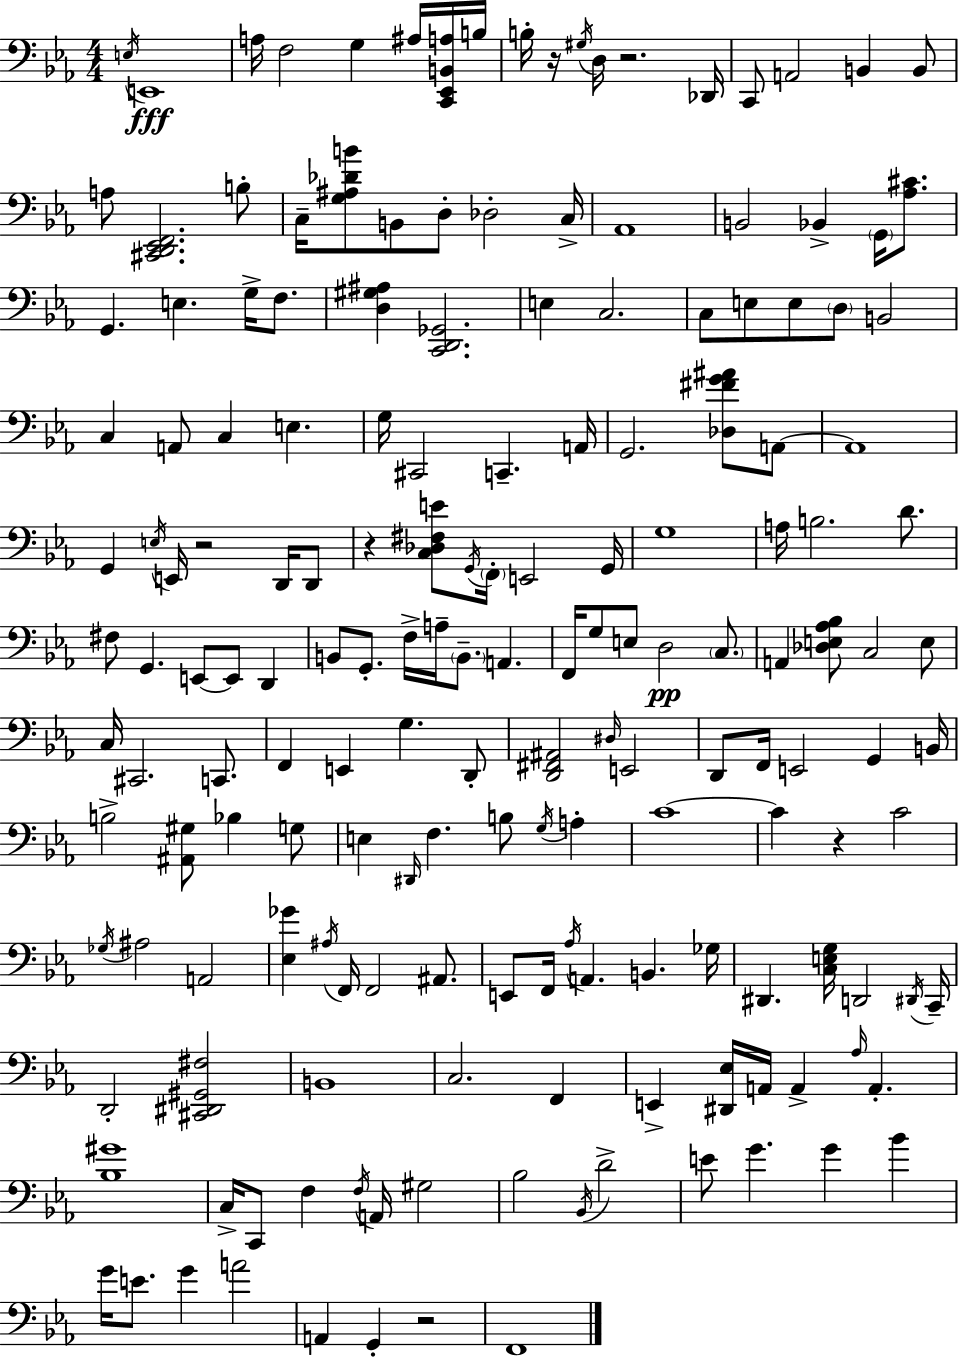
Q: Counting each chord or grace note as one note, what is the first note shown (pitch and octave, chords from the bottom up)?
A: E3